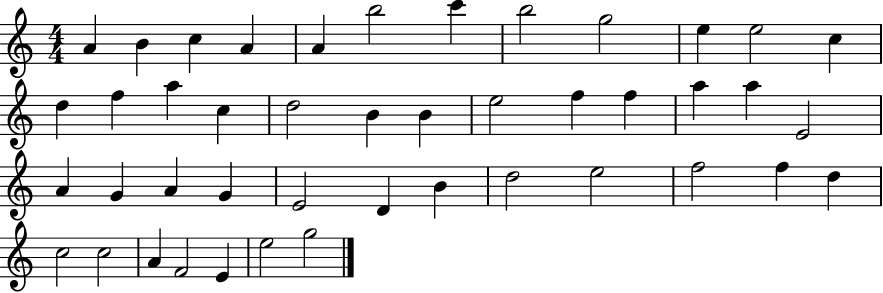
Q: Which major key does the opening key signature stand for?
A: C major